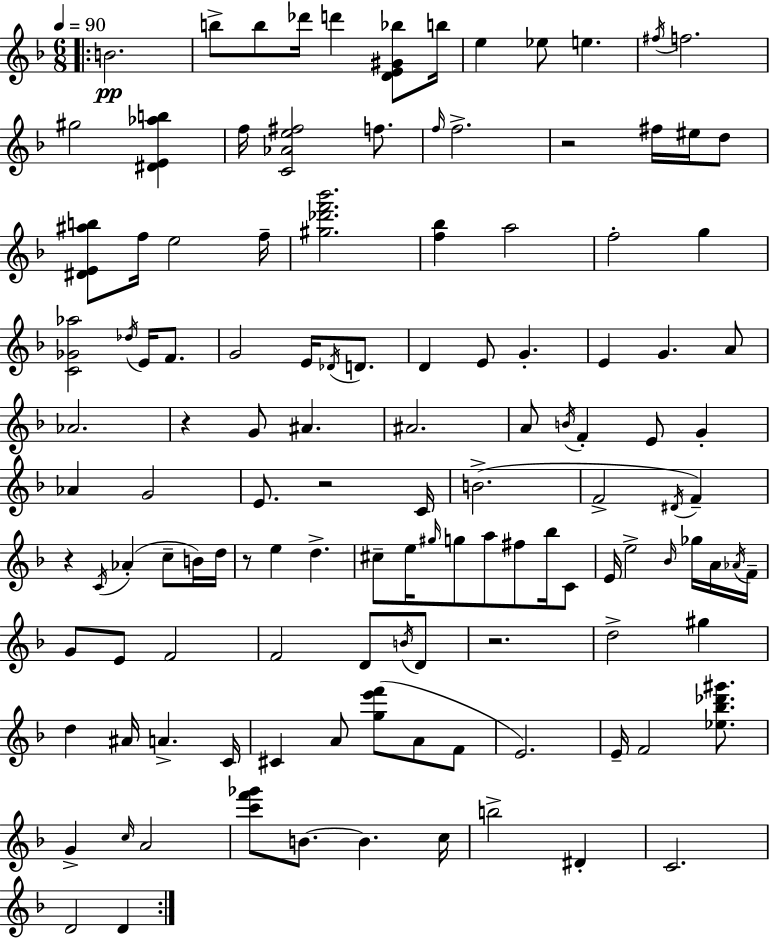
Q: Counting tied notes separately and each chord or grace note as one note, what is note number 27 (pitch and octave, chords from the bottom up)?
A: [G#5,Db6,F6,Bb6]